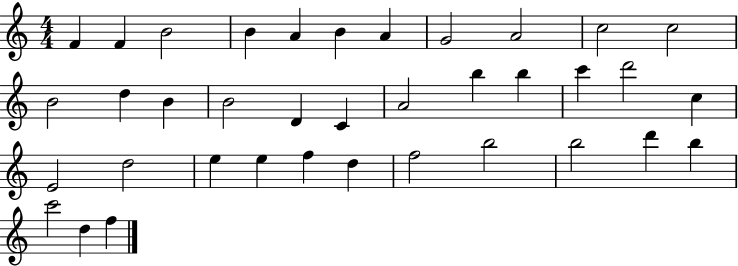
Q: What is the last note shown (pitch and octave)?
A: F5